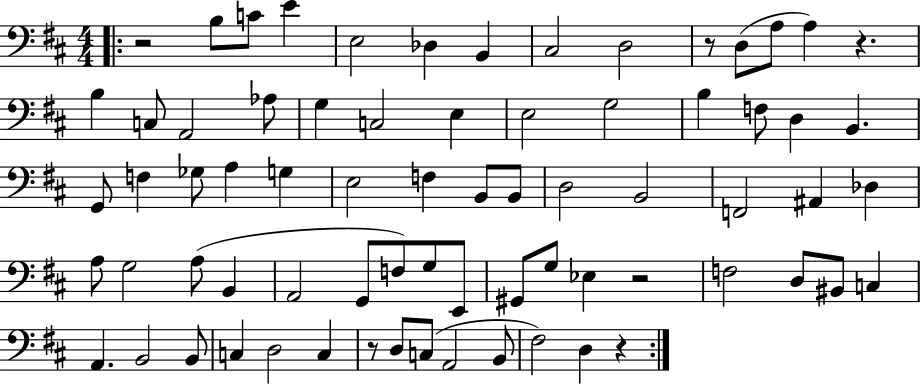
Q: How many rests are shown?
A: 6